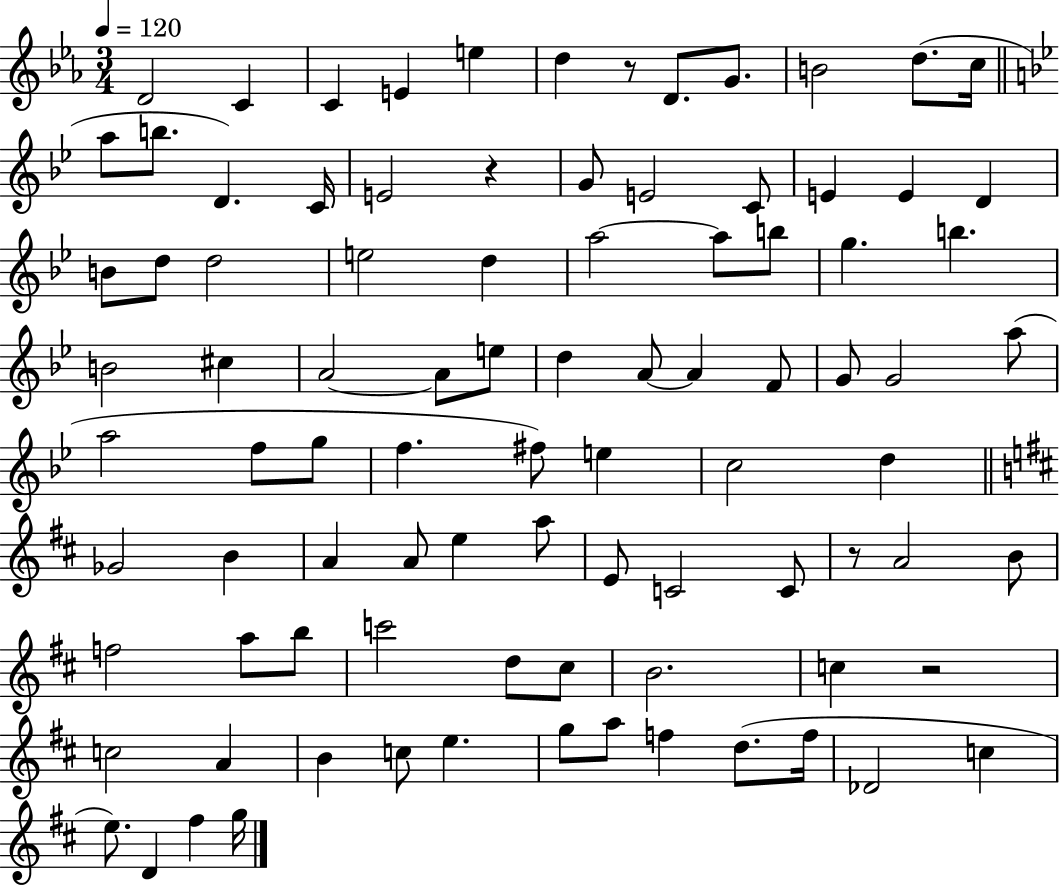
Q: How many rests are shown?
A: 4